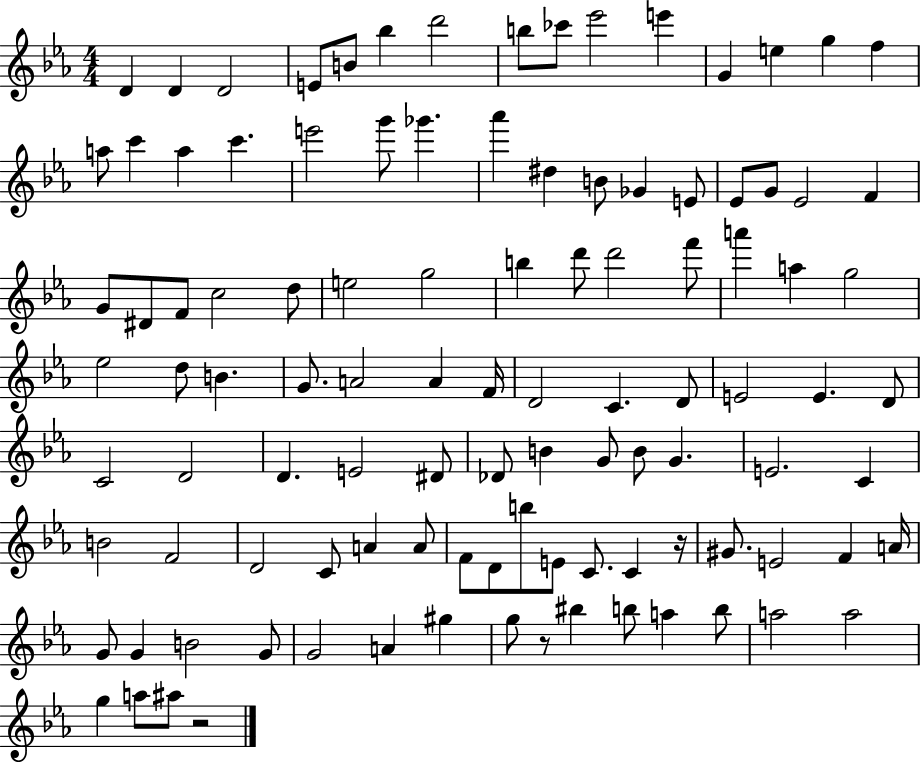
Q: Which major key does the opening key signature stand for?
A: Eb major